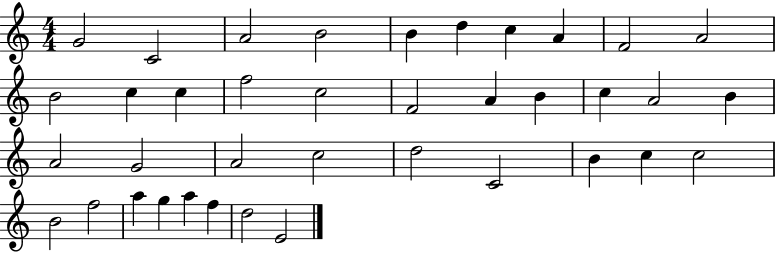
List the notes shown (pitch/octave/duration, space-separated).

G4/h C4/h A4/h B4/h B4/q D5/q C5/q A4/q F4/h A4/h B4/h C5/q C5/q F5/h C5/h F4/h A4/q B4/q C5/q A4/h B4/q A4/h G4/h A4/h C5/h D5/h C4/h B4/q C5/q C5/h B4/h F5/h A5/q G5/q A5/q F5/q D5/h E4/h